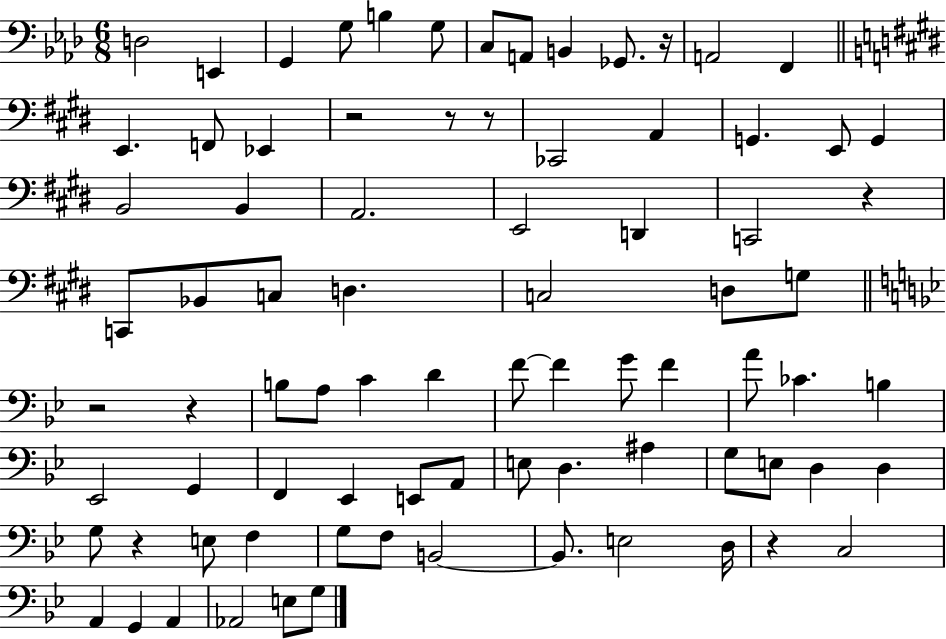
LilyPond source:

{
  \clef bass
  \numericTimeSignature
  \time 6/8
  \key aes \major
  d2 e,4 | g,4 g8 b4 g8 | c8 a,8 b,4 ges,8. r16 | a,2 f,4 | \break \bar "||" \break \key e \major e,4. f,8 ees,4 | r2 r8 r8 | ces,2 a,4 | g,4. e,8 g,4 | \break b,2 b,4 | a,2. | e,2 d,4 | c,2 r4 | \break c,8 bes,8 c8 d4. | c2 d8 g8 | \bar "||" \break \key bes \major r2 r4 | b8 a8 c'4 d'4 | f'8~ f'4 g'8 f'4 | a'8 ces'4. b4 | \break ees,2 g,4 | f,4 ees,4 e,8 a,8 | e8 d4. ais4 | g8 e8 d4 d4 | \break g8 r4 e8 f4 | g8 f8 b,2~ | b,8. e2 d16 | r4 c2 | \break a,4 g,4 a,4 | aes,2 e8 g8 | \bar "|."
}